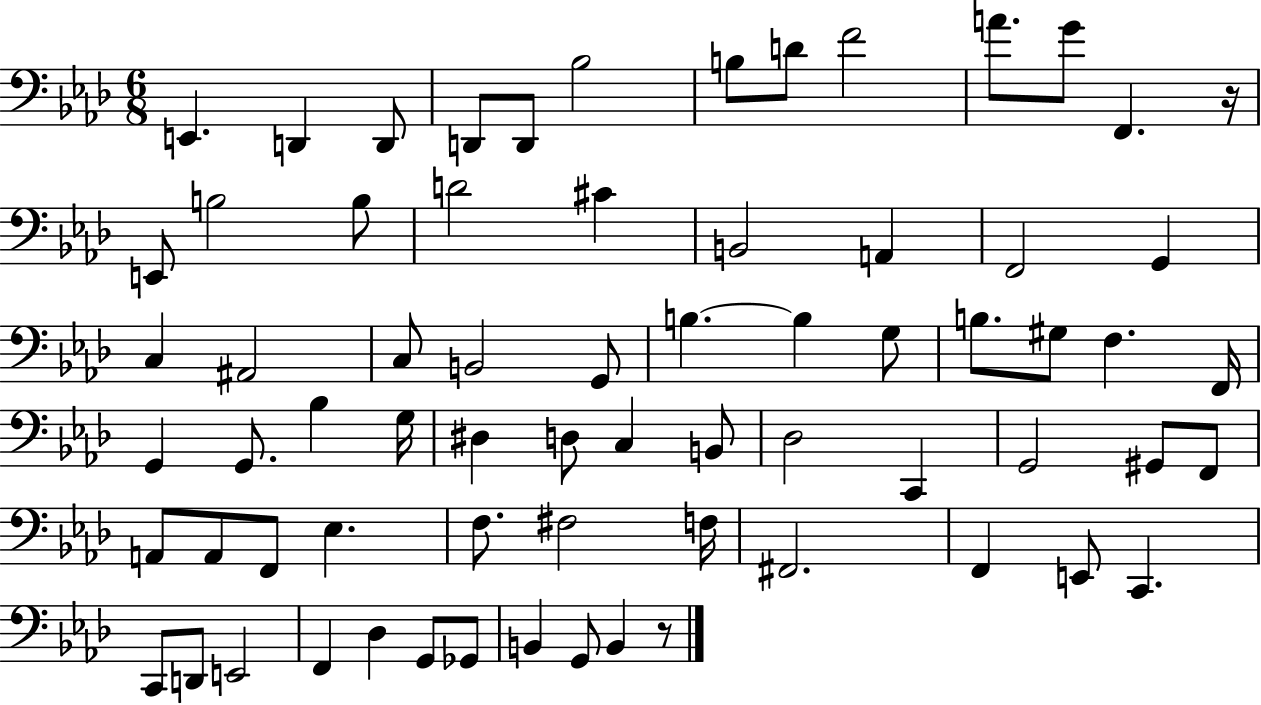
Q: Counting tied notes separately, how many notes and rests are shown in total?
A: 69